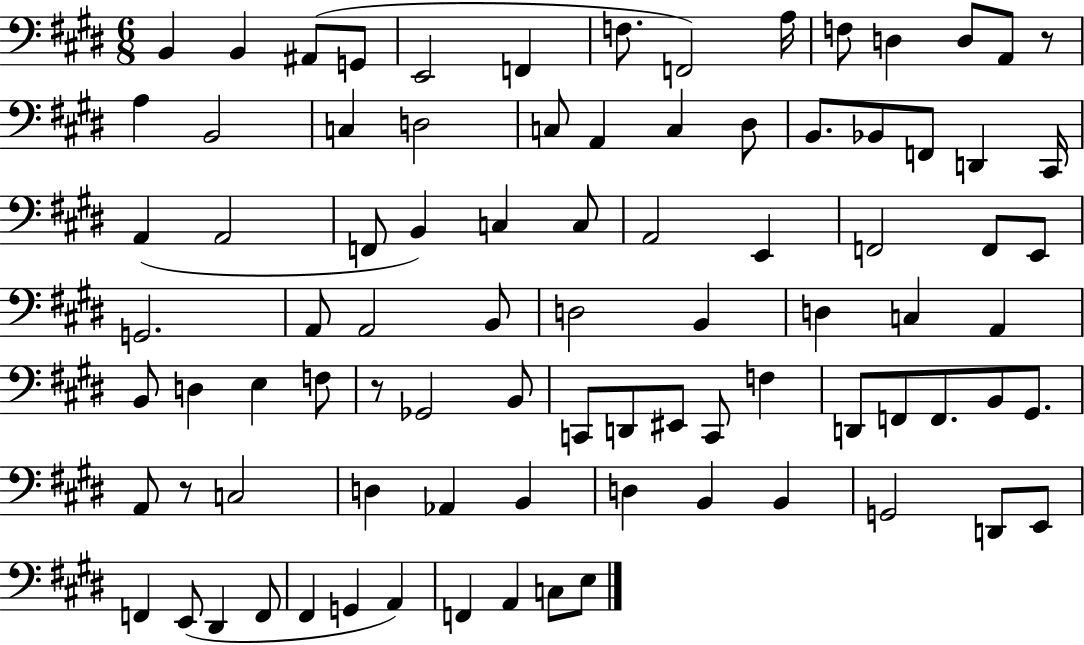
B2/q B2/q A#2/e G2/e E2/h F2/q F3/e. F2/h A3/s F3/e D3/q D3/e A2/e R/e A3/q B2/h C3/q D3/h C3/e A2/q C3/q D#3/e B2/e. Bb2/e F2/e D2/q C#2/s A2/q A2/h F2/e B2/q C3/q C3/e A2/h E2/q F2/h F2/e E2/e G2/h. A2/e A2/h B2/e D3/h B2/q D3/q C3/q A2/q B2/e D3/q E3/q F3/e R/e Gb2/h B2/e C2/e D2/e E#2/e C2/e F3/q D2/e F2/e F2/e. B2/e G#2/e. A2/e R/e C3/h D3/q Ab2/q B2/q D3/q B2/q B2/q G2/h D2/e E2/e F2/q E2/e D#2/q F2/e F#2/q G2/q A2/q F2/q A2/q C3/e E3/e